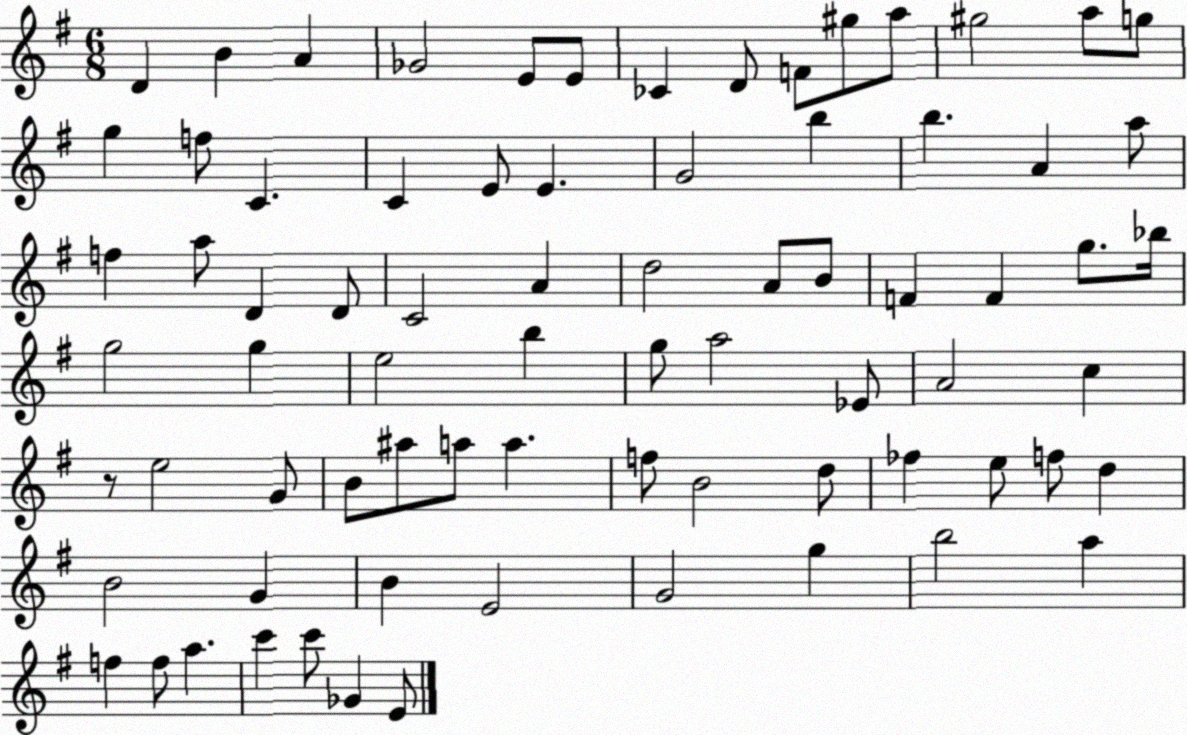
X:1
T:
M:6/8
L:1/8
K:G
D2 B2 A2 | _G4 E E | _C2 D =F ^g a | ^g4 a =g |
g2 =f C3 | C2 E E3 | G4 b2 | b3 A2 a |
=f2 a D2 D | C4 A2 | d4 A B | =F2 =F2 g3/2 _b/2 |
g4 g2 | e4 b2 | g a4 _E | A4 c2 |
z e4 G | B ^a =a =a3 | =f B4 d | _f2 e =f d2 |
B4 G2 | B2 E4 | G4 g2 | b4 a2 |
=f2 =f a3 | c'2 c' _G2 E |]